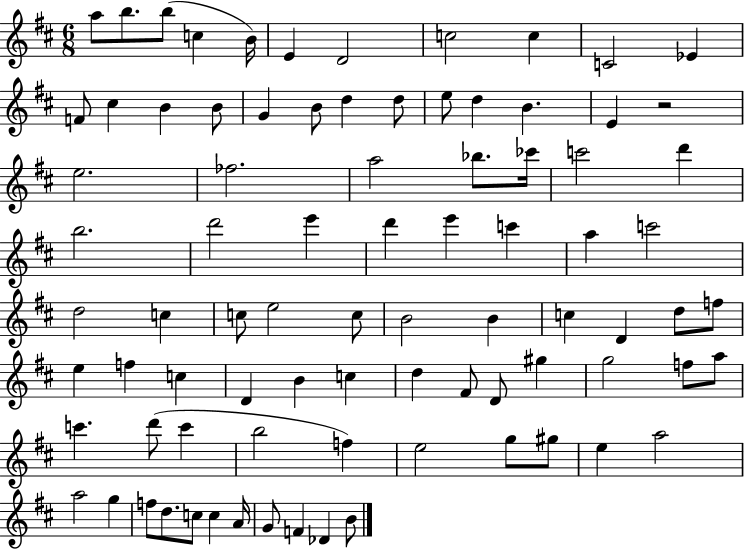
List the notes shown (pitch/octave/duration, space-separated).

A5/e B5/e. B5/e C5/q B4/s E4/q D4/h C5/h C5/q C4/h Eb4/q F4/e C#5/q B4/q B4/e G4/q B4/e D5/q D5/e E5/e D5/q B4/q. E4/q R/h E5/h. Fb5/h. A5/h Bb5/e. Cb6/s C6/h D6/q B5/h. D6/h E6/q D6/q E6/q C6/q A5/q C6/h D5/h C5/q C5/e E5/h C5/e B4/h B4/q C5/q D4/q D5/e F5/e E5/q F5/q C5/q D4/q B4/q C5/q D5/q F#4/e D4/e G#5/q G5/h F5/e A5/e C6/q. D6/e C6/q B5/h F5/q E5/h G5/e G#5/e E5/q A5/h A5/h G5/q F5/e D5/e. C5/e C5/q A4/s G4/e F4/q Db4/q B4/e